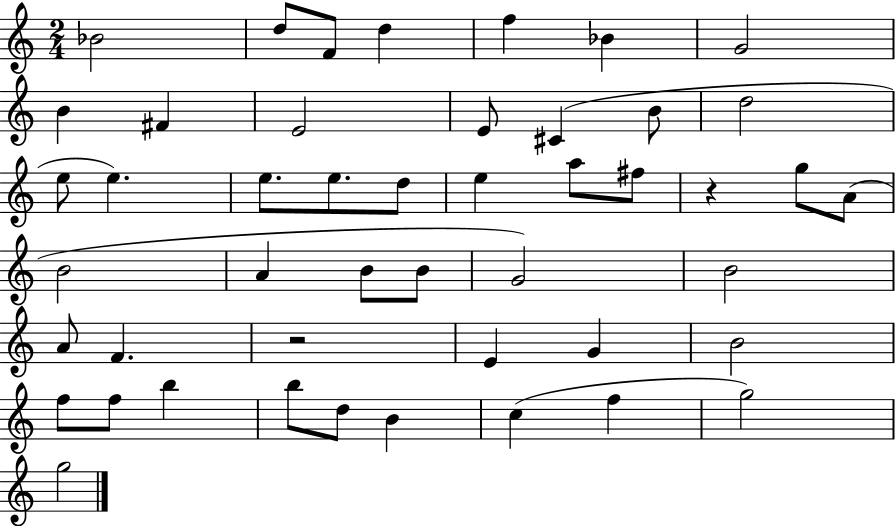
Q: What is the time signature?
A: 2/4